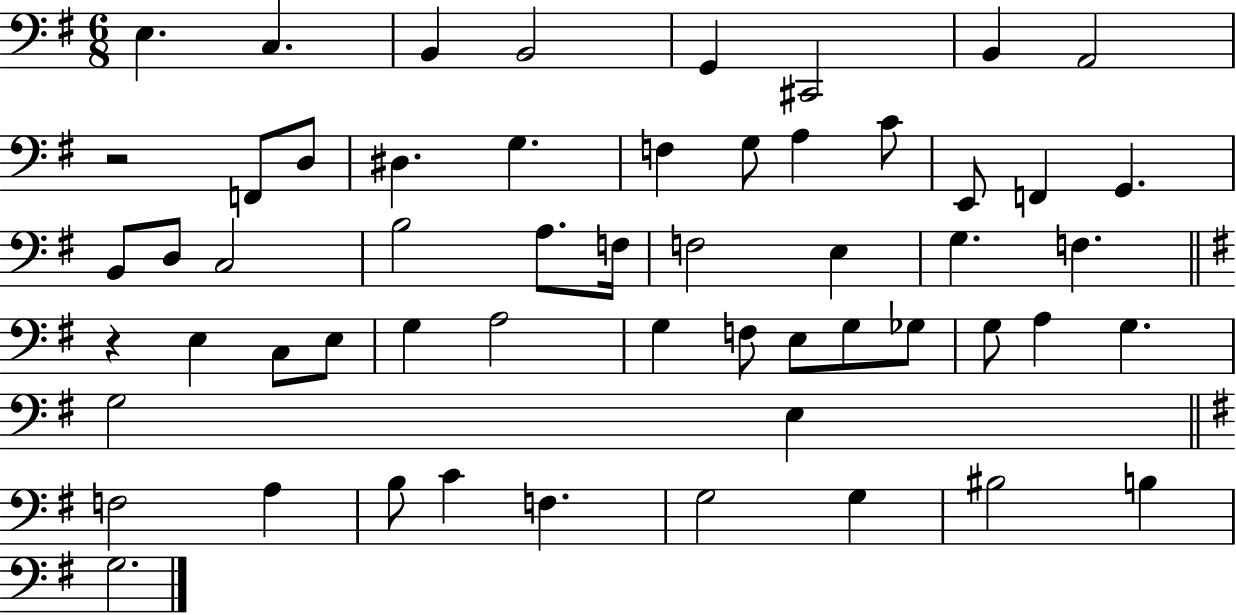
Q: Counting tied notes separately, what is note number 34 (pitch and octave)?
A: A3